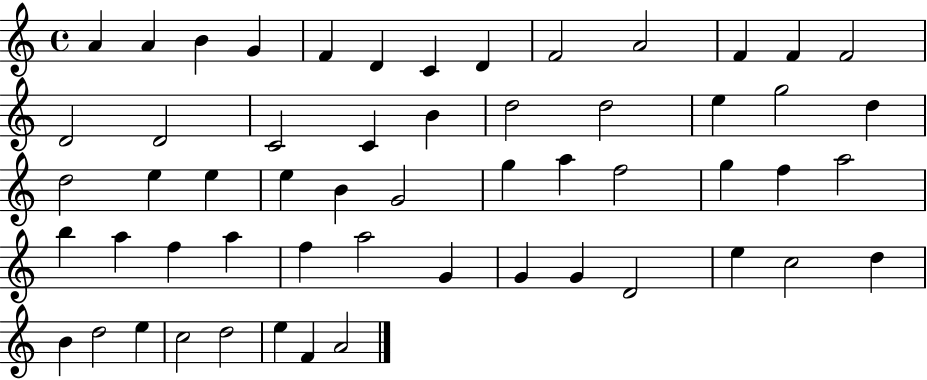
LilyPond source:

{
  \clef treble
  \time 4/4
  \defaultTimeSignature
  \key c \major
  a'4 a'4 b'4 g'4 | f'4 d'4 c'4 d'4 | f'2 a'2 | f'4 f'4 f'2 | \break d'2 d'2 | c'2 c'4 b'4 | d''2 d''2 | e''4 g''2 d''4 | \break d''2 e''4 e''4 | e''4 b'4 g'2 | g''4 a''4 f''2 | g''4 f''4 a''2 | \break b''4 a''4 f''4 a''4 | f''4 a''2 g'4 | g'4 g'4 d'2 | e''4 c''2 d''4 | \break b'4 d''2 e''4 | c''2 d''2 | e''4 f'4 a'2 | \bar "|."
}